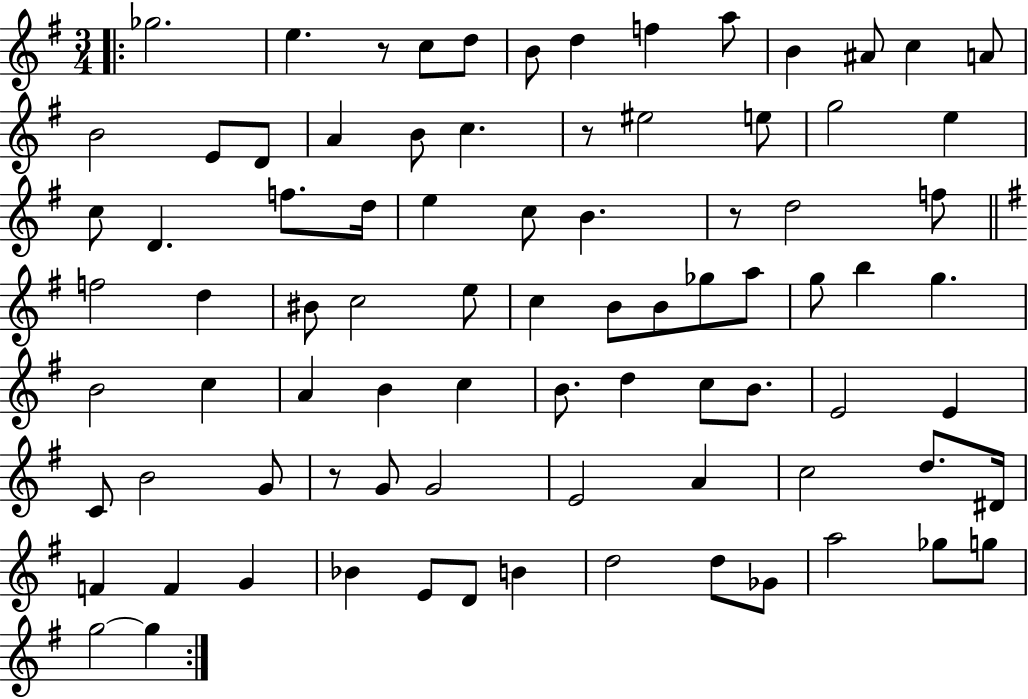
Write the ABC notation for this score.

X:1
T:
M:3/4
L:1/8
K:G
|: _g6 | e3 z c d | B d2 =f2 a | B2 ^A c2 =A |
B4 E D | A2 B c3 | z ^e4 =e | g4 e2 |
c D3 =f3/2 d/2 | e2 c B3 | z d4 =f ||
K:G
=f4 d2 | ^B c4 e | c2 B B _g a | g b2 g3 |
B4 c2 | A2 B2 c2 | B3/2 d2 c B3/2 | E4 E2 |
C B4 G | z G G4 | E4 A2 | c4 d3/2 ^D/2 |
=F2 =F2 G2 | _B2 E D =B2 | d4 d _G | a4 _g =g |
g4- g2 :|